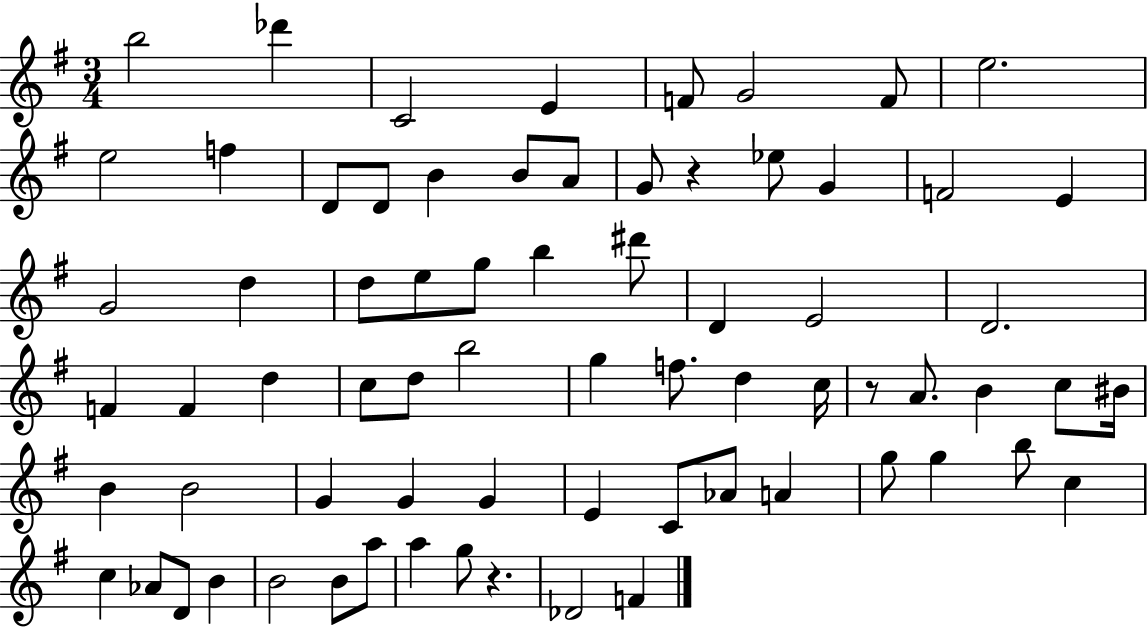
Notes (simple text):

B5/h Db6/q C4/h E4/q F4/e G4/h F4/e E5/h. E5/h F5/q D4/e D4/e B4/q B4/e A4/e G4/e R/q Eb5/e G4/q F4/h E4/q G4/h D5/q D5/e E5/e G5/e B5/q D#6/e D4/q E4/h D4/h. F4/q F4/q D5/q C5/e D5/e B5/h G5/q F5/e. D5/q C5/s R/e A4/e. B4/q C5/e B#4/s B4/q B4/h G4/q G4/q G4/q E4/q C4/e Ab4/e A4/q G5/e G5/q B5/e C5/q C5/q Ab4/e D4/e B4/q B4/h B4/e A5/e A5/q G5/e R/q. Db4/h F4/q